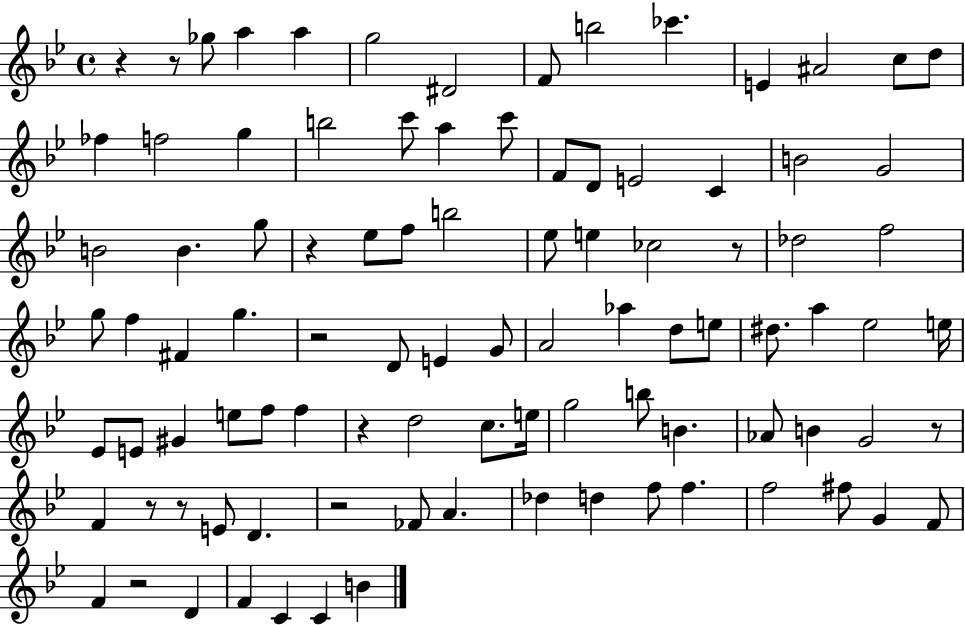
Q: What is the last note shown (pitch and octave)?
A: B4